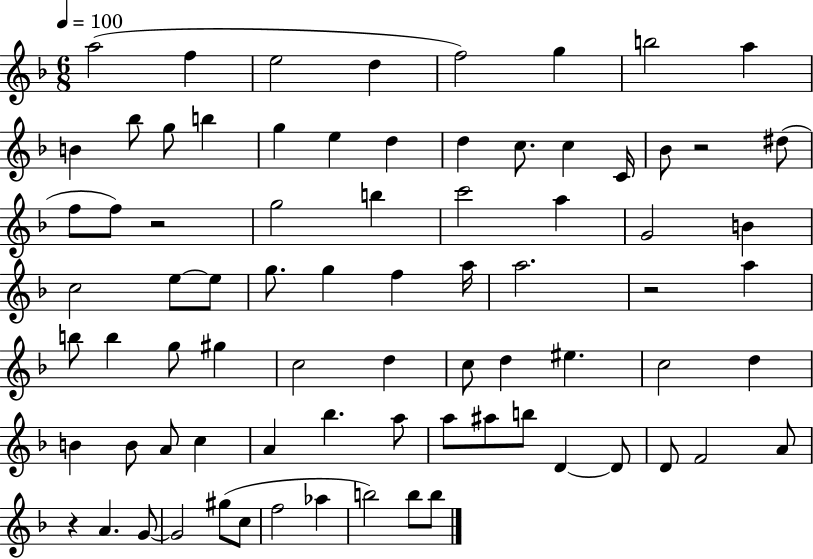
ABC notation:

X:1
T:
M:6/8
L:1/8
Q:1/4=100
K:F
(a4 f2 | e4 d2 | f4) g2 | =b4 a2 |
=B2 _b g =b2 | g2 e2 d2 | d2 c3/2 c2 C/2 | B z4 (^d |
f f) z4 | g4 =b2 | c'4 a2 | G4 =B2 |
c4 e- e | g3/2 g2 f2 a/2 | a6 | z4 a2 |
=b =b2 g ^g2 | c4 d2 | c d2 ^e3 | c4 d2 |
=B2 =B A c2 | A2 b3 a | a ^a =b D2- D | D F4 A |
z2 A3 G- | G4 (^g c | f4 _a2 | =b4) =b =b |]